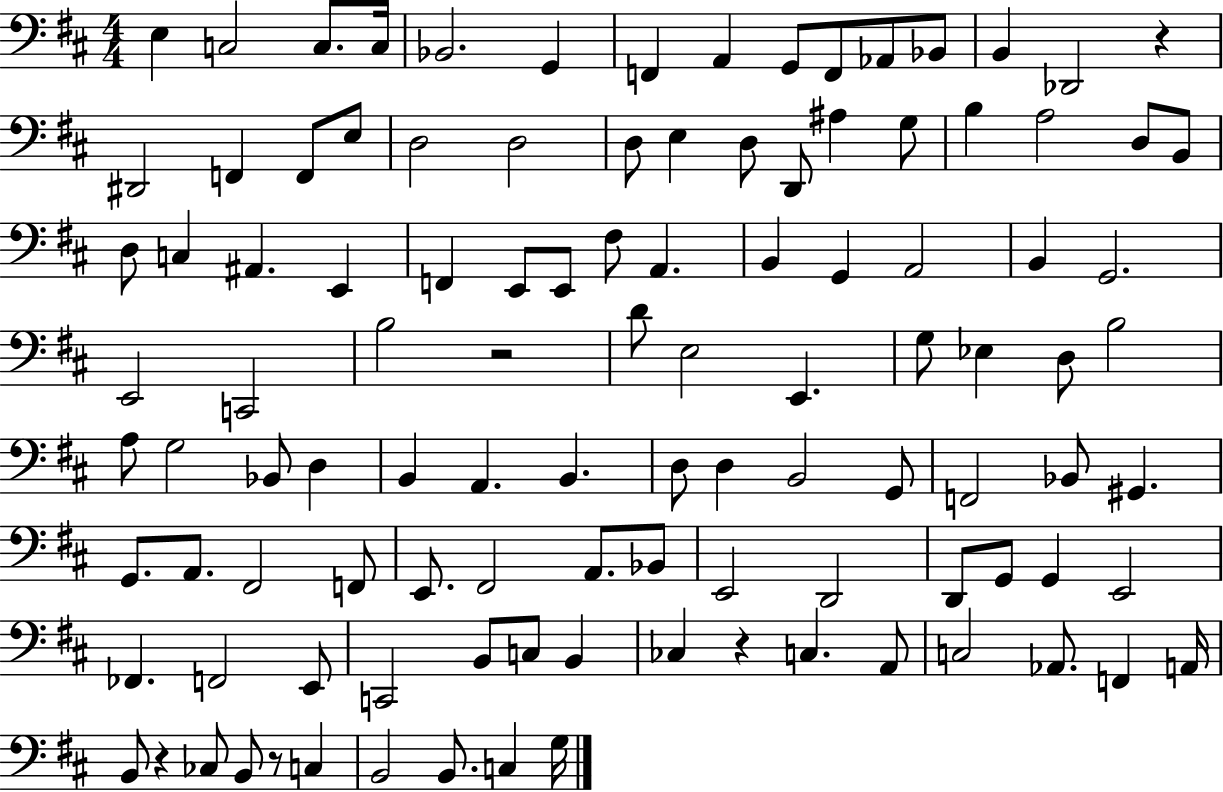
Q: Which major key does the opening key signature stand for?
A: D major